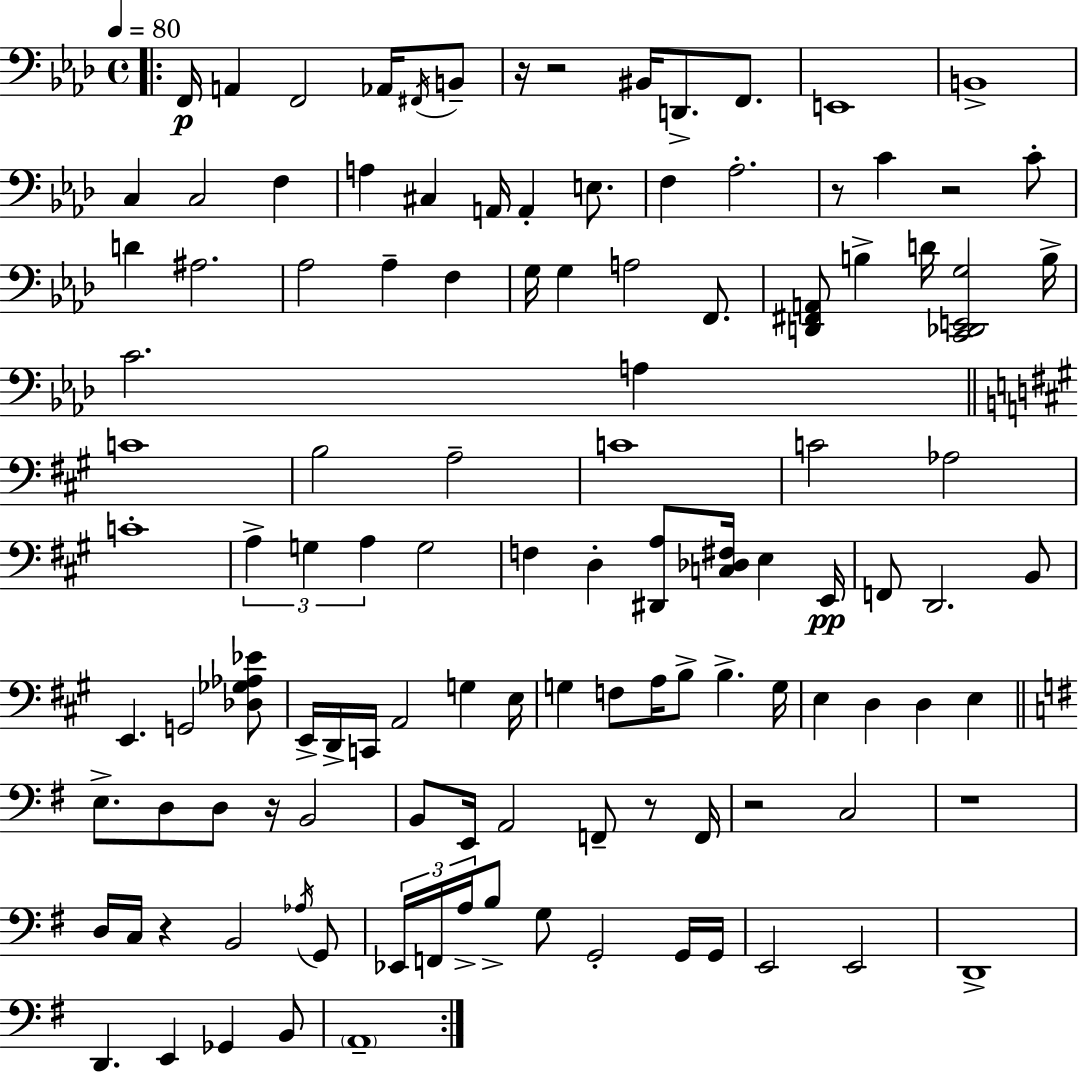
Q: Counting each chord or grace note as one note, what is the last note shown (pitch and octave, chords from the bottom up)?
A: A2